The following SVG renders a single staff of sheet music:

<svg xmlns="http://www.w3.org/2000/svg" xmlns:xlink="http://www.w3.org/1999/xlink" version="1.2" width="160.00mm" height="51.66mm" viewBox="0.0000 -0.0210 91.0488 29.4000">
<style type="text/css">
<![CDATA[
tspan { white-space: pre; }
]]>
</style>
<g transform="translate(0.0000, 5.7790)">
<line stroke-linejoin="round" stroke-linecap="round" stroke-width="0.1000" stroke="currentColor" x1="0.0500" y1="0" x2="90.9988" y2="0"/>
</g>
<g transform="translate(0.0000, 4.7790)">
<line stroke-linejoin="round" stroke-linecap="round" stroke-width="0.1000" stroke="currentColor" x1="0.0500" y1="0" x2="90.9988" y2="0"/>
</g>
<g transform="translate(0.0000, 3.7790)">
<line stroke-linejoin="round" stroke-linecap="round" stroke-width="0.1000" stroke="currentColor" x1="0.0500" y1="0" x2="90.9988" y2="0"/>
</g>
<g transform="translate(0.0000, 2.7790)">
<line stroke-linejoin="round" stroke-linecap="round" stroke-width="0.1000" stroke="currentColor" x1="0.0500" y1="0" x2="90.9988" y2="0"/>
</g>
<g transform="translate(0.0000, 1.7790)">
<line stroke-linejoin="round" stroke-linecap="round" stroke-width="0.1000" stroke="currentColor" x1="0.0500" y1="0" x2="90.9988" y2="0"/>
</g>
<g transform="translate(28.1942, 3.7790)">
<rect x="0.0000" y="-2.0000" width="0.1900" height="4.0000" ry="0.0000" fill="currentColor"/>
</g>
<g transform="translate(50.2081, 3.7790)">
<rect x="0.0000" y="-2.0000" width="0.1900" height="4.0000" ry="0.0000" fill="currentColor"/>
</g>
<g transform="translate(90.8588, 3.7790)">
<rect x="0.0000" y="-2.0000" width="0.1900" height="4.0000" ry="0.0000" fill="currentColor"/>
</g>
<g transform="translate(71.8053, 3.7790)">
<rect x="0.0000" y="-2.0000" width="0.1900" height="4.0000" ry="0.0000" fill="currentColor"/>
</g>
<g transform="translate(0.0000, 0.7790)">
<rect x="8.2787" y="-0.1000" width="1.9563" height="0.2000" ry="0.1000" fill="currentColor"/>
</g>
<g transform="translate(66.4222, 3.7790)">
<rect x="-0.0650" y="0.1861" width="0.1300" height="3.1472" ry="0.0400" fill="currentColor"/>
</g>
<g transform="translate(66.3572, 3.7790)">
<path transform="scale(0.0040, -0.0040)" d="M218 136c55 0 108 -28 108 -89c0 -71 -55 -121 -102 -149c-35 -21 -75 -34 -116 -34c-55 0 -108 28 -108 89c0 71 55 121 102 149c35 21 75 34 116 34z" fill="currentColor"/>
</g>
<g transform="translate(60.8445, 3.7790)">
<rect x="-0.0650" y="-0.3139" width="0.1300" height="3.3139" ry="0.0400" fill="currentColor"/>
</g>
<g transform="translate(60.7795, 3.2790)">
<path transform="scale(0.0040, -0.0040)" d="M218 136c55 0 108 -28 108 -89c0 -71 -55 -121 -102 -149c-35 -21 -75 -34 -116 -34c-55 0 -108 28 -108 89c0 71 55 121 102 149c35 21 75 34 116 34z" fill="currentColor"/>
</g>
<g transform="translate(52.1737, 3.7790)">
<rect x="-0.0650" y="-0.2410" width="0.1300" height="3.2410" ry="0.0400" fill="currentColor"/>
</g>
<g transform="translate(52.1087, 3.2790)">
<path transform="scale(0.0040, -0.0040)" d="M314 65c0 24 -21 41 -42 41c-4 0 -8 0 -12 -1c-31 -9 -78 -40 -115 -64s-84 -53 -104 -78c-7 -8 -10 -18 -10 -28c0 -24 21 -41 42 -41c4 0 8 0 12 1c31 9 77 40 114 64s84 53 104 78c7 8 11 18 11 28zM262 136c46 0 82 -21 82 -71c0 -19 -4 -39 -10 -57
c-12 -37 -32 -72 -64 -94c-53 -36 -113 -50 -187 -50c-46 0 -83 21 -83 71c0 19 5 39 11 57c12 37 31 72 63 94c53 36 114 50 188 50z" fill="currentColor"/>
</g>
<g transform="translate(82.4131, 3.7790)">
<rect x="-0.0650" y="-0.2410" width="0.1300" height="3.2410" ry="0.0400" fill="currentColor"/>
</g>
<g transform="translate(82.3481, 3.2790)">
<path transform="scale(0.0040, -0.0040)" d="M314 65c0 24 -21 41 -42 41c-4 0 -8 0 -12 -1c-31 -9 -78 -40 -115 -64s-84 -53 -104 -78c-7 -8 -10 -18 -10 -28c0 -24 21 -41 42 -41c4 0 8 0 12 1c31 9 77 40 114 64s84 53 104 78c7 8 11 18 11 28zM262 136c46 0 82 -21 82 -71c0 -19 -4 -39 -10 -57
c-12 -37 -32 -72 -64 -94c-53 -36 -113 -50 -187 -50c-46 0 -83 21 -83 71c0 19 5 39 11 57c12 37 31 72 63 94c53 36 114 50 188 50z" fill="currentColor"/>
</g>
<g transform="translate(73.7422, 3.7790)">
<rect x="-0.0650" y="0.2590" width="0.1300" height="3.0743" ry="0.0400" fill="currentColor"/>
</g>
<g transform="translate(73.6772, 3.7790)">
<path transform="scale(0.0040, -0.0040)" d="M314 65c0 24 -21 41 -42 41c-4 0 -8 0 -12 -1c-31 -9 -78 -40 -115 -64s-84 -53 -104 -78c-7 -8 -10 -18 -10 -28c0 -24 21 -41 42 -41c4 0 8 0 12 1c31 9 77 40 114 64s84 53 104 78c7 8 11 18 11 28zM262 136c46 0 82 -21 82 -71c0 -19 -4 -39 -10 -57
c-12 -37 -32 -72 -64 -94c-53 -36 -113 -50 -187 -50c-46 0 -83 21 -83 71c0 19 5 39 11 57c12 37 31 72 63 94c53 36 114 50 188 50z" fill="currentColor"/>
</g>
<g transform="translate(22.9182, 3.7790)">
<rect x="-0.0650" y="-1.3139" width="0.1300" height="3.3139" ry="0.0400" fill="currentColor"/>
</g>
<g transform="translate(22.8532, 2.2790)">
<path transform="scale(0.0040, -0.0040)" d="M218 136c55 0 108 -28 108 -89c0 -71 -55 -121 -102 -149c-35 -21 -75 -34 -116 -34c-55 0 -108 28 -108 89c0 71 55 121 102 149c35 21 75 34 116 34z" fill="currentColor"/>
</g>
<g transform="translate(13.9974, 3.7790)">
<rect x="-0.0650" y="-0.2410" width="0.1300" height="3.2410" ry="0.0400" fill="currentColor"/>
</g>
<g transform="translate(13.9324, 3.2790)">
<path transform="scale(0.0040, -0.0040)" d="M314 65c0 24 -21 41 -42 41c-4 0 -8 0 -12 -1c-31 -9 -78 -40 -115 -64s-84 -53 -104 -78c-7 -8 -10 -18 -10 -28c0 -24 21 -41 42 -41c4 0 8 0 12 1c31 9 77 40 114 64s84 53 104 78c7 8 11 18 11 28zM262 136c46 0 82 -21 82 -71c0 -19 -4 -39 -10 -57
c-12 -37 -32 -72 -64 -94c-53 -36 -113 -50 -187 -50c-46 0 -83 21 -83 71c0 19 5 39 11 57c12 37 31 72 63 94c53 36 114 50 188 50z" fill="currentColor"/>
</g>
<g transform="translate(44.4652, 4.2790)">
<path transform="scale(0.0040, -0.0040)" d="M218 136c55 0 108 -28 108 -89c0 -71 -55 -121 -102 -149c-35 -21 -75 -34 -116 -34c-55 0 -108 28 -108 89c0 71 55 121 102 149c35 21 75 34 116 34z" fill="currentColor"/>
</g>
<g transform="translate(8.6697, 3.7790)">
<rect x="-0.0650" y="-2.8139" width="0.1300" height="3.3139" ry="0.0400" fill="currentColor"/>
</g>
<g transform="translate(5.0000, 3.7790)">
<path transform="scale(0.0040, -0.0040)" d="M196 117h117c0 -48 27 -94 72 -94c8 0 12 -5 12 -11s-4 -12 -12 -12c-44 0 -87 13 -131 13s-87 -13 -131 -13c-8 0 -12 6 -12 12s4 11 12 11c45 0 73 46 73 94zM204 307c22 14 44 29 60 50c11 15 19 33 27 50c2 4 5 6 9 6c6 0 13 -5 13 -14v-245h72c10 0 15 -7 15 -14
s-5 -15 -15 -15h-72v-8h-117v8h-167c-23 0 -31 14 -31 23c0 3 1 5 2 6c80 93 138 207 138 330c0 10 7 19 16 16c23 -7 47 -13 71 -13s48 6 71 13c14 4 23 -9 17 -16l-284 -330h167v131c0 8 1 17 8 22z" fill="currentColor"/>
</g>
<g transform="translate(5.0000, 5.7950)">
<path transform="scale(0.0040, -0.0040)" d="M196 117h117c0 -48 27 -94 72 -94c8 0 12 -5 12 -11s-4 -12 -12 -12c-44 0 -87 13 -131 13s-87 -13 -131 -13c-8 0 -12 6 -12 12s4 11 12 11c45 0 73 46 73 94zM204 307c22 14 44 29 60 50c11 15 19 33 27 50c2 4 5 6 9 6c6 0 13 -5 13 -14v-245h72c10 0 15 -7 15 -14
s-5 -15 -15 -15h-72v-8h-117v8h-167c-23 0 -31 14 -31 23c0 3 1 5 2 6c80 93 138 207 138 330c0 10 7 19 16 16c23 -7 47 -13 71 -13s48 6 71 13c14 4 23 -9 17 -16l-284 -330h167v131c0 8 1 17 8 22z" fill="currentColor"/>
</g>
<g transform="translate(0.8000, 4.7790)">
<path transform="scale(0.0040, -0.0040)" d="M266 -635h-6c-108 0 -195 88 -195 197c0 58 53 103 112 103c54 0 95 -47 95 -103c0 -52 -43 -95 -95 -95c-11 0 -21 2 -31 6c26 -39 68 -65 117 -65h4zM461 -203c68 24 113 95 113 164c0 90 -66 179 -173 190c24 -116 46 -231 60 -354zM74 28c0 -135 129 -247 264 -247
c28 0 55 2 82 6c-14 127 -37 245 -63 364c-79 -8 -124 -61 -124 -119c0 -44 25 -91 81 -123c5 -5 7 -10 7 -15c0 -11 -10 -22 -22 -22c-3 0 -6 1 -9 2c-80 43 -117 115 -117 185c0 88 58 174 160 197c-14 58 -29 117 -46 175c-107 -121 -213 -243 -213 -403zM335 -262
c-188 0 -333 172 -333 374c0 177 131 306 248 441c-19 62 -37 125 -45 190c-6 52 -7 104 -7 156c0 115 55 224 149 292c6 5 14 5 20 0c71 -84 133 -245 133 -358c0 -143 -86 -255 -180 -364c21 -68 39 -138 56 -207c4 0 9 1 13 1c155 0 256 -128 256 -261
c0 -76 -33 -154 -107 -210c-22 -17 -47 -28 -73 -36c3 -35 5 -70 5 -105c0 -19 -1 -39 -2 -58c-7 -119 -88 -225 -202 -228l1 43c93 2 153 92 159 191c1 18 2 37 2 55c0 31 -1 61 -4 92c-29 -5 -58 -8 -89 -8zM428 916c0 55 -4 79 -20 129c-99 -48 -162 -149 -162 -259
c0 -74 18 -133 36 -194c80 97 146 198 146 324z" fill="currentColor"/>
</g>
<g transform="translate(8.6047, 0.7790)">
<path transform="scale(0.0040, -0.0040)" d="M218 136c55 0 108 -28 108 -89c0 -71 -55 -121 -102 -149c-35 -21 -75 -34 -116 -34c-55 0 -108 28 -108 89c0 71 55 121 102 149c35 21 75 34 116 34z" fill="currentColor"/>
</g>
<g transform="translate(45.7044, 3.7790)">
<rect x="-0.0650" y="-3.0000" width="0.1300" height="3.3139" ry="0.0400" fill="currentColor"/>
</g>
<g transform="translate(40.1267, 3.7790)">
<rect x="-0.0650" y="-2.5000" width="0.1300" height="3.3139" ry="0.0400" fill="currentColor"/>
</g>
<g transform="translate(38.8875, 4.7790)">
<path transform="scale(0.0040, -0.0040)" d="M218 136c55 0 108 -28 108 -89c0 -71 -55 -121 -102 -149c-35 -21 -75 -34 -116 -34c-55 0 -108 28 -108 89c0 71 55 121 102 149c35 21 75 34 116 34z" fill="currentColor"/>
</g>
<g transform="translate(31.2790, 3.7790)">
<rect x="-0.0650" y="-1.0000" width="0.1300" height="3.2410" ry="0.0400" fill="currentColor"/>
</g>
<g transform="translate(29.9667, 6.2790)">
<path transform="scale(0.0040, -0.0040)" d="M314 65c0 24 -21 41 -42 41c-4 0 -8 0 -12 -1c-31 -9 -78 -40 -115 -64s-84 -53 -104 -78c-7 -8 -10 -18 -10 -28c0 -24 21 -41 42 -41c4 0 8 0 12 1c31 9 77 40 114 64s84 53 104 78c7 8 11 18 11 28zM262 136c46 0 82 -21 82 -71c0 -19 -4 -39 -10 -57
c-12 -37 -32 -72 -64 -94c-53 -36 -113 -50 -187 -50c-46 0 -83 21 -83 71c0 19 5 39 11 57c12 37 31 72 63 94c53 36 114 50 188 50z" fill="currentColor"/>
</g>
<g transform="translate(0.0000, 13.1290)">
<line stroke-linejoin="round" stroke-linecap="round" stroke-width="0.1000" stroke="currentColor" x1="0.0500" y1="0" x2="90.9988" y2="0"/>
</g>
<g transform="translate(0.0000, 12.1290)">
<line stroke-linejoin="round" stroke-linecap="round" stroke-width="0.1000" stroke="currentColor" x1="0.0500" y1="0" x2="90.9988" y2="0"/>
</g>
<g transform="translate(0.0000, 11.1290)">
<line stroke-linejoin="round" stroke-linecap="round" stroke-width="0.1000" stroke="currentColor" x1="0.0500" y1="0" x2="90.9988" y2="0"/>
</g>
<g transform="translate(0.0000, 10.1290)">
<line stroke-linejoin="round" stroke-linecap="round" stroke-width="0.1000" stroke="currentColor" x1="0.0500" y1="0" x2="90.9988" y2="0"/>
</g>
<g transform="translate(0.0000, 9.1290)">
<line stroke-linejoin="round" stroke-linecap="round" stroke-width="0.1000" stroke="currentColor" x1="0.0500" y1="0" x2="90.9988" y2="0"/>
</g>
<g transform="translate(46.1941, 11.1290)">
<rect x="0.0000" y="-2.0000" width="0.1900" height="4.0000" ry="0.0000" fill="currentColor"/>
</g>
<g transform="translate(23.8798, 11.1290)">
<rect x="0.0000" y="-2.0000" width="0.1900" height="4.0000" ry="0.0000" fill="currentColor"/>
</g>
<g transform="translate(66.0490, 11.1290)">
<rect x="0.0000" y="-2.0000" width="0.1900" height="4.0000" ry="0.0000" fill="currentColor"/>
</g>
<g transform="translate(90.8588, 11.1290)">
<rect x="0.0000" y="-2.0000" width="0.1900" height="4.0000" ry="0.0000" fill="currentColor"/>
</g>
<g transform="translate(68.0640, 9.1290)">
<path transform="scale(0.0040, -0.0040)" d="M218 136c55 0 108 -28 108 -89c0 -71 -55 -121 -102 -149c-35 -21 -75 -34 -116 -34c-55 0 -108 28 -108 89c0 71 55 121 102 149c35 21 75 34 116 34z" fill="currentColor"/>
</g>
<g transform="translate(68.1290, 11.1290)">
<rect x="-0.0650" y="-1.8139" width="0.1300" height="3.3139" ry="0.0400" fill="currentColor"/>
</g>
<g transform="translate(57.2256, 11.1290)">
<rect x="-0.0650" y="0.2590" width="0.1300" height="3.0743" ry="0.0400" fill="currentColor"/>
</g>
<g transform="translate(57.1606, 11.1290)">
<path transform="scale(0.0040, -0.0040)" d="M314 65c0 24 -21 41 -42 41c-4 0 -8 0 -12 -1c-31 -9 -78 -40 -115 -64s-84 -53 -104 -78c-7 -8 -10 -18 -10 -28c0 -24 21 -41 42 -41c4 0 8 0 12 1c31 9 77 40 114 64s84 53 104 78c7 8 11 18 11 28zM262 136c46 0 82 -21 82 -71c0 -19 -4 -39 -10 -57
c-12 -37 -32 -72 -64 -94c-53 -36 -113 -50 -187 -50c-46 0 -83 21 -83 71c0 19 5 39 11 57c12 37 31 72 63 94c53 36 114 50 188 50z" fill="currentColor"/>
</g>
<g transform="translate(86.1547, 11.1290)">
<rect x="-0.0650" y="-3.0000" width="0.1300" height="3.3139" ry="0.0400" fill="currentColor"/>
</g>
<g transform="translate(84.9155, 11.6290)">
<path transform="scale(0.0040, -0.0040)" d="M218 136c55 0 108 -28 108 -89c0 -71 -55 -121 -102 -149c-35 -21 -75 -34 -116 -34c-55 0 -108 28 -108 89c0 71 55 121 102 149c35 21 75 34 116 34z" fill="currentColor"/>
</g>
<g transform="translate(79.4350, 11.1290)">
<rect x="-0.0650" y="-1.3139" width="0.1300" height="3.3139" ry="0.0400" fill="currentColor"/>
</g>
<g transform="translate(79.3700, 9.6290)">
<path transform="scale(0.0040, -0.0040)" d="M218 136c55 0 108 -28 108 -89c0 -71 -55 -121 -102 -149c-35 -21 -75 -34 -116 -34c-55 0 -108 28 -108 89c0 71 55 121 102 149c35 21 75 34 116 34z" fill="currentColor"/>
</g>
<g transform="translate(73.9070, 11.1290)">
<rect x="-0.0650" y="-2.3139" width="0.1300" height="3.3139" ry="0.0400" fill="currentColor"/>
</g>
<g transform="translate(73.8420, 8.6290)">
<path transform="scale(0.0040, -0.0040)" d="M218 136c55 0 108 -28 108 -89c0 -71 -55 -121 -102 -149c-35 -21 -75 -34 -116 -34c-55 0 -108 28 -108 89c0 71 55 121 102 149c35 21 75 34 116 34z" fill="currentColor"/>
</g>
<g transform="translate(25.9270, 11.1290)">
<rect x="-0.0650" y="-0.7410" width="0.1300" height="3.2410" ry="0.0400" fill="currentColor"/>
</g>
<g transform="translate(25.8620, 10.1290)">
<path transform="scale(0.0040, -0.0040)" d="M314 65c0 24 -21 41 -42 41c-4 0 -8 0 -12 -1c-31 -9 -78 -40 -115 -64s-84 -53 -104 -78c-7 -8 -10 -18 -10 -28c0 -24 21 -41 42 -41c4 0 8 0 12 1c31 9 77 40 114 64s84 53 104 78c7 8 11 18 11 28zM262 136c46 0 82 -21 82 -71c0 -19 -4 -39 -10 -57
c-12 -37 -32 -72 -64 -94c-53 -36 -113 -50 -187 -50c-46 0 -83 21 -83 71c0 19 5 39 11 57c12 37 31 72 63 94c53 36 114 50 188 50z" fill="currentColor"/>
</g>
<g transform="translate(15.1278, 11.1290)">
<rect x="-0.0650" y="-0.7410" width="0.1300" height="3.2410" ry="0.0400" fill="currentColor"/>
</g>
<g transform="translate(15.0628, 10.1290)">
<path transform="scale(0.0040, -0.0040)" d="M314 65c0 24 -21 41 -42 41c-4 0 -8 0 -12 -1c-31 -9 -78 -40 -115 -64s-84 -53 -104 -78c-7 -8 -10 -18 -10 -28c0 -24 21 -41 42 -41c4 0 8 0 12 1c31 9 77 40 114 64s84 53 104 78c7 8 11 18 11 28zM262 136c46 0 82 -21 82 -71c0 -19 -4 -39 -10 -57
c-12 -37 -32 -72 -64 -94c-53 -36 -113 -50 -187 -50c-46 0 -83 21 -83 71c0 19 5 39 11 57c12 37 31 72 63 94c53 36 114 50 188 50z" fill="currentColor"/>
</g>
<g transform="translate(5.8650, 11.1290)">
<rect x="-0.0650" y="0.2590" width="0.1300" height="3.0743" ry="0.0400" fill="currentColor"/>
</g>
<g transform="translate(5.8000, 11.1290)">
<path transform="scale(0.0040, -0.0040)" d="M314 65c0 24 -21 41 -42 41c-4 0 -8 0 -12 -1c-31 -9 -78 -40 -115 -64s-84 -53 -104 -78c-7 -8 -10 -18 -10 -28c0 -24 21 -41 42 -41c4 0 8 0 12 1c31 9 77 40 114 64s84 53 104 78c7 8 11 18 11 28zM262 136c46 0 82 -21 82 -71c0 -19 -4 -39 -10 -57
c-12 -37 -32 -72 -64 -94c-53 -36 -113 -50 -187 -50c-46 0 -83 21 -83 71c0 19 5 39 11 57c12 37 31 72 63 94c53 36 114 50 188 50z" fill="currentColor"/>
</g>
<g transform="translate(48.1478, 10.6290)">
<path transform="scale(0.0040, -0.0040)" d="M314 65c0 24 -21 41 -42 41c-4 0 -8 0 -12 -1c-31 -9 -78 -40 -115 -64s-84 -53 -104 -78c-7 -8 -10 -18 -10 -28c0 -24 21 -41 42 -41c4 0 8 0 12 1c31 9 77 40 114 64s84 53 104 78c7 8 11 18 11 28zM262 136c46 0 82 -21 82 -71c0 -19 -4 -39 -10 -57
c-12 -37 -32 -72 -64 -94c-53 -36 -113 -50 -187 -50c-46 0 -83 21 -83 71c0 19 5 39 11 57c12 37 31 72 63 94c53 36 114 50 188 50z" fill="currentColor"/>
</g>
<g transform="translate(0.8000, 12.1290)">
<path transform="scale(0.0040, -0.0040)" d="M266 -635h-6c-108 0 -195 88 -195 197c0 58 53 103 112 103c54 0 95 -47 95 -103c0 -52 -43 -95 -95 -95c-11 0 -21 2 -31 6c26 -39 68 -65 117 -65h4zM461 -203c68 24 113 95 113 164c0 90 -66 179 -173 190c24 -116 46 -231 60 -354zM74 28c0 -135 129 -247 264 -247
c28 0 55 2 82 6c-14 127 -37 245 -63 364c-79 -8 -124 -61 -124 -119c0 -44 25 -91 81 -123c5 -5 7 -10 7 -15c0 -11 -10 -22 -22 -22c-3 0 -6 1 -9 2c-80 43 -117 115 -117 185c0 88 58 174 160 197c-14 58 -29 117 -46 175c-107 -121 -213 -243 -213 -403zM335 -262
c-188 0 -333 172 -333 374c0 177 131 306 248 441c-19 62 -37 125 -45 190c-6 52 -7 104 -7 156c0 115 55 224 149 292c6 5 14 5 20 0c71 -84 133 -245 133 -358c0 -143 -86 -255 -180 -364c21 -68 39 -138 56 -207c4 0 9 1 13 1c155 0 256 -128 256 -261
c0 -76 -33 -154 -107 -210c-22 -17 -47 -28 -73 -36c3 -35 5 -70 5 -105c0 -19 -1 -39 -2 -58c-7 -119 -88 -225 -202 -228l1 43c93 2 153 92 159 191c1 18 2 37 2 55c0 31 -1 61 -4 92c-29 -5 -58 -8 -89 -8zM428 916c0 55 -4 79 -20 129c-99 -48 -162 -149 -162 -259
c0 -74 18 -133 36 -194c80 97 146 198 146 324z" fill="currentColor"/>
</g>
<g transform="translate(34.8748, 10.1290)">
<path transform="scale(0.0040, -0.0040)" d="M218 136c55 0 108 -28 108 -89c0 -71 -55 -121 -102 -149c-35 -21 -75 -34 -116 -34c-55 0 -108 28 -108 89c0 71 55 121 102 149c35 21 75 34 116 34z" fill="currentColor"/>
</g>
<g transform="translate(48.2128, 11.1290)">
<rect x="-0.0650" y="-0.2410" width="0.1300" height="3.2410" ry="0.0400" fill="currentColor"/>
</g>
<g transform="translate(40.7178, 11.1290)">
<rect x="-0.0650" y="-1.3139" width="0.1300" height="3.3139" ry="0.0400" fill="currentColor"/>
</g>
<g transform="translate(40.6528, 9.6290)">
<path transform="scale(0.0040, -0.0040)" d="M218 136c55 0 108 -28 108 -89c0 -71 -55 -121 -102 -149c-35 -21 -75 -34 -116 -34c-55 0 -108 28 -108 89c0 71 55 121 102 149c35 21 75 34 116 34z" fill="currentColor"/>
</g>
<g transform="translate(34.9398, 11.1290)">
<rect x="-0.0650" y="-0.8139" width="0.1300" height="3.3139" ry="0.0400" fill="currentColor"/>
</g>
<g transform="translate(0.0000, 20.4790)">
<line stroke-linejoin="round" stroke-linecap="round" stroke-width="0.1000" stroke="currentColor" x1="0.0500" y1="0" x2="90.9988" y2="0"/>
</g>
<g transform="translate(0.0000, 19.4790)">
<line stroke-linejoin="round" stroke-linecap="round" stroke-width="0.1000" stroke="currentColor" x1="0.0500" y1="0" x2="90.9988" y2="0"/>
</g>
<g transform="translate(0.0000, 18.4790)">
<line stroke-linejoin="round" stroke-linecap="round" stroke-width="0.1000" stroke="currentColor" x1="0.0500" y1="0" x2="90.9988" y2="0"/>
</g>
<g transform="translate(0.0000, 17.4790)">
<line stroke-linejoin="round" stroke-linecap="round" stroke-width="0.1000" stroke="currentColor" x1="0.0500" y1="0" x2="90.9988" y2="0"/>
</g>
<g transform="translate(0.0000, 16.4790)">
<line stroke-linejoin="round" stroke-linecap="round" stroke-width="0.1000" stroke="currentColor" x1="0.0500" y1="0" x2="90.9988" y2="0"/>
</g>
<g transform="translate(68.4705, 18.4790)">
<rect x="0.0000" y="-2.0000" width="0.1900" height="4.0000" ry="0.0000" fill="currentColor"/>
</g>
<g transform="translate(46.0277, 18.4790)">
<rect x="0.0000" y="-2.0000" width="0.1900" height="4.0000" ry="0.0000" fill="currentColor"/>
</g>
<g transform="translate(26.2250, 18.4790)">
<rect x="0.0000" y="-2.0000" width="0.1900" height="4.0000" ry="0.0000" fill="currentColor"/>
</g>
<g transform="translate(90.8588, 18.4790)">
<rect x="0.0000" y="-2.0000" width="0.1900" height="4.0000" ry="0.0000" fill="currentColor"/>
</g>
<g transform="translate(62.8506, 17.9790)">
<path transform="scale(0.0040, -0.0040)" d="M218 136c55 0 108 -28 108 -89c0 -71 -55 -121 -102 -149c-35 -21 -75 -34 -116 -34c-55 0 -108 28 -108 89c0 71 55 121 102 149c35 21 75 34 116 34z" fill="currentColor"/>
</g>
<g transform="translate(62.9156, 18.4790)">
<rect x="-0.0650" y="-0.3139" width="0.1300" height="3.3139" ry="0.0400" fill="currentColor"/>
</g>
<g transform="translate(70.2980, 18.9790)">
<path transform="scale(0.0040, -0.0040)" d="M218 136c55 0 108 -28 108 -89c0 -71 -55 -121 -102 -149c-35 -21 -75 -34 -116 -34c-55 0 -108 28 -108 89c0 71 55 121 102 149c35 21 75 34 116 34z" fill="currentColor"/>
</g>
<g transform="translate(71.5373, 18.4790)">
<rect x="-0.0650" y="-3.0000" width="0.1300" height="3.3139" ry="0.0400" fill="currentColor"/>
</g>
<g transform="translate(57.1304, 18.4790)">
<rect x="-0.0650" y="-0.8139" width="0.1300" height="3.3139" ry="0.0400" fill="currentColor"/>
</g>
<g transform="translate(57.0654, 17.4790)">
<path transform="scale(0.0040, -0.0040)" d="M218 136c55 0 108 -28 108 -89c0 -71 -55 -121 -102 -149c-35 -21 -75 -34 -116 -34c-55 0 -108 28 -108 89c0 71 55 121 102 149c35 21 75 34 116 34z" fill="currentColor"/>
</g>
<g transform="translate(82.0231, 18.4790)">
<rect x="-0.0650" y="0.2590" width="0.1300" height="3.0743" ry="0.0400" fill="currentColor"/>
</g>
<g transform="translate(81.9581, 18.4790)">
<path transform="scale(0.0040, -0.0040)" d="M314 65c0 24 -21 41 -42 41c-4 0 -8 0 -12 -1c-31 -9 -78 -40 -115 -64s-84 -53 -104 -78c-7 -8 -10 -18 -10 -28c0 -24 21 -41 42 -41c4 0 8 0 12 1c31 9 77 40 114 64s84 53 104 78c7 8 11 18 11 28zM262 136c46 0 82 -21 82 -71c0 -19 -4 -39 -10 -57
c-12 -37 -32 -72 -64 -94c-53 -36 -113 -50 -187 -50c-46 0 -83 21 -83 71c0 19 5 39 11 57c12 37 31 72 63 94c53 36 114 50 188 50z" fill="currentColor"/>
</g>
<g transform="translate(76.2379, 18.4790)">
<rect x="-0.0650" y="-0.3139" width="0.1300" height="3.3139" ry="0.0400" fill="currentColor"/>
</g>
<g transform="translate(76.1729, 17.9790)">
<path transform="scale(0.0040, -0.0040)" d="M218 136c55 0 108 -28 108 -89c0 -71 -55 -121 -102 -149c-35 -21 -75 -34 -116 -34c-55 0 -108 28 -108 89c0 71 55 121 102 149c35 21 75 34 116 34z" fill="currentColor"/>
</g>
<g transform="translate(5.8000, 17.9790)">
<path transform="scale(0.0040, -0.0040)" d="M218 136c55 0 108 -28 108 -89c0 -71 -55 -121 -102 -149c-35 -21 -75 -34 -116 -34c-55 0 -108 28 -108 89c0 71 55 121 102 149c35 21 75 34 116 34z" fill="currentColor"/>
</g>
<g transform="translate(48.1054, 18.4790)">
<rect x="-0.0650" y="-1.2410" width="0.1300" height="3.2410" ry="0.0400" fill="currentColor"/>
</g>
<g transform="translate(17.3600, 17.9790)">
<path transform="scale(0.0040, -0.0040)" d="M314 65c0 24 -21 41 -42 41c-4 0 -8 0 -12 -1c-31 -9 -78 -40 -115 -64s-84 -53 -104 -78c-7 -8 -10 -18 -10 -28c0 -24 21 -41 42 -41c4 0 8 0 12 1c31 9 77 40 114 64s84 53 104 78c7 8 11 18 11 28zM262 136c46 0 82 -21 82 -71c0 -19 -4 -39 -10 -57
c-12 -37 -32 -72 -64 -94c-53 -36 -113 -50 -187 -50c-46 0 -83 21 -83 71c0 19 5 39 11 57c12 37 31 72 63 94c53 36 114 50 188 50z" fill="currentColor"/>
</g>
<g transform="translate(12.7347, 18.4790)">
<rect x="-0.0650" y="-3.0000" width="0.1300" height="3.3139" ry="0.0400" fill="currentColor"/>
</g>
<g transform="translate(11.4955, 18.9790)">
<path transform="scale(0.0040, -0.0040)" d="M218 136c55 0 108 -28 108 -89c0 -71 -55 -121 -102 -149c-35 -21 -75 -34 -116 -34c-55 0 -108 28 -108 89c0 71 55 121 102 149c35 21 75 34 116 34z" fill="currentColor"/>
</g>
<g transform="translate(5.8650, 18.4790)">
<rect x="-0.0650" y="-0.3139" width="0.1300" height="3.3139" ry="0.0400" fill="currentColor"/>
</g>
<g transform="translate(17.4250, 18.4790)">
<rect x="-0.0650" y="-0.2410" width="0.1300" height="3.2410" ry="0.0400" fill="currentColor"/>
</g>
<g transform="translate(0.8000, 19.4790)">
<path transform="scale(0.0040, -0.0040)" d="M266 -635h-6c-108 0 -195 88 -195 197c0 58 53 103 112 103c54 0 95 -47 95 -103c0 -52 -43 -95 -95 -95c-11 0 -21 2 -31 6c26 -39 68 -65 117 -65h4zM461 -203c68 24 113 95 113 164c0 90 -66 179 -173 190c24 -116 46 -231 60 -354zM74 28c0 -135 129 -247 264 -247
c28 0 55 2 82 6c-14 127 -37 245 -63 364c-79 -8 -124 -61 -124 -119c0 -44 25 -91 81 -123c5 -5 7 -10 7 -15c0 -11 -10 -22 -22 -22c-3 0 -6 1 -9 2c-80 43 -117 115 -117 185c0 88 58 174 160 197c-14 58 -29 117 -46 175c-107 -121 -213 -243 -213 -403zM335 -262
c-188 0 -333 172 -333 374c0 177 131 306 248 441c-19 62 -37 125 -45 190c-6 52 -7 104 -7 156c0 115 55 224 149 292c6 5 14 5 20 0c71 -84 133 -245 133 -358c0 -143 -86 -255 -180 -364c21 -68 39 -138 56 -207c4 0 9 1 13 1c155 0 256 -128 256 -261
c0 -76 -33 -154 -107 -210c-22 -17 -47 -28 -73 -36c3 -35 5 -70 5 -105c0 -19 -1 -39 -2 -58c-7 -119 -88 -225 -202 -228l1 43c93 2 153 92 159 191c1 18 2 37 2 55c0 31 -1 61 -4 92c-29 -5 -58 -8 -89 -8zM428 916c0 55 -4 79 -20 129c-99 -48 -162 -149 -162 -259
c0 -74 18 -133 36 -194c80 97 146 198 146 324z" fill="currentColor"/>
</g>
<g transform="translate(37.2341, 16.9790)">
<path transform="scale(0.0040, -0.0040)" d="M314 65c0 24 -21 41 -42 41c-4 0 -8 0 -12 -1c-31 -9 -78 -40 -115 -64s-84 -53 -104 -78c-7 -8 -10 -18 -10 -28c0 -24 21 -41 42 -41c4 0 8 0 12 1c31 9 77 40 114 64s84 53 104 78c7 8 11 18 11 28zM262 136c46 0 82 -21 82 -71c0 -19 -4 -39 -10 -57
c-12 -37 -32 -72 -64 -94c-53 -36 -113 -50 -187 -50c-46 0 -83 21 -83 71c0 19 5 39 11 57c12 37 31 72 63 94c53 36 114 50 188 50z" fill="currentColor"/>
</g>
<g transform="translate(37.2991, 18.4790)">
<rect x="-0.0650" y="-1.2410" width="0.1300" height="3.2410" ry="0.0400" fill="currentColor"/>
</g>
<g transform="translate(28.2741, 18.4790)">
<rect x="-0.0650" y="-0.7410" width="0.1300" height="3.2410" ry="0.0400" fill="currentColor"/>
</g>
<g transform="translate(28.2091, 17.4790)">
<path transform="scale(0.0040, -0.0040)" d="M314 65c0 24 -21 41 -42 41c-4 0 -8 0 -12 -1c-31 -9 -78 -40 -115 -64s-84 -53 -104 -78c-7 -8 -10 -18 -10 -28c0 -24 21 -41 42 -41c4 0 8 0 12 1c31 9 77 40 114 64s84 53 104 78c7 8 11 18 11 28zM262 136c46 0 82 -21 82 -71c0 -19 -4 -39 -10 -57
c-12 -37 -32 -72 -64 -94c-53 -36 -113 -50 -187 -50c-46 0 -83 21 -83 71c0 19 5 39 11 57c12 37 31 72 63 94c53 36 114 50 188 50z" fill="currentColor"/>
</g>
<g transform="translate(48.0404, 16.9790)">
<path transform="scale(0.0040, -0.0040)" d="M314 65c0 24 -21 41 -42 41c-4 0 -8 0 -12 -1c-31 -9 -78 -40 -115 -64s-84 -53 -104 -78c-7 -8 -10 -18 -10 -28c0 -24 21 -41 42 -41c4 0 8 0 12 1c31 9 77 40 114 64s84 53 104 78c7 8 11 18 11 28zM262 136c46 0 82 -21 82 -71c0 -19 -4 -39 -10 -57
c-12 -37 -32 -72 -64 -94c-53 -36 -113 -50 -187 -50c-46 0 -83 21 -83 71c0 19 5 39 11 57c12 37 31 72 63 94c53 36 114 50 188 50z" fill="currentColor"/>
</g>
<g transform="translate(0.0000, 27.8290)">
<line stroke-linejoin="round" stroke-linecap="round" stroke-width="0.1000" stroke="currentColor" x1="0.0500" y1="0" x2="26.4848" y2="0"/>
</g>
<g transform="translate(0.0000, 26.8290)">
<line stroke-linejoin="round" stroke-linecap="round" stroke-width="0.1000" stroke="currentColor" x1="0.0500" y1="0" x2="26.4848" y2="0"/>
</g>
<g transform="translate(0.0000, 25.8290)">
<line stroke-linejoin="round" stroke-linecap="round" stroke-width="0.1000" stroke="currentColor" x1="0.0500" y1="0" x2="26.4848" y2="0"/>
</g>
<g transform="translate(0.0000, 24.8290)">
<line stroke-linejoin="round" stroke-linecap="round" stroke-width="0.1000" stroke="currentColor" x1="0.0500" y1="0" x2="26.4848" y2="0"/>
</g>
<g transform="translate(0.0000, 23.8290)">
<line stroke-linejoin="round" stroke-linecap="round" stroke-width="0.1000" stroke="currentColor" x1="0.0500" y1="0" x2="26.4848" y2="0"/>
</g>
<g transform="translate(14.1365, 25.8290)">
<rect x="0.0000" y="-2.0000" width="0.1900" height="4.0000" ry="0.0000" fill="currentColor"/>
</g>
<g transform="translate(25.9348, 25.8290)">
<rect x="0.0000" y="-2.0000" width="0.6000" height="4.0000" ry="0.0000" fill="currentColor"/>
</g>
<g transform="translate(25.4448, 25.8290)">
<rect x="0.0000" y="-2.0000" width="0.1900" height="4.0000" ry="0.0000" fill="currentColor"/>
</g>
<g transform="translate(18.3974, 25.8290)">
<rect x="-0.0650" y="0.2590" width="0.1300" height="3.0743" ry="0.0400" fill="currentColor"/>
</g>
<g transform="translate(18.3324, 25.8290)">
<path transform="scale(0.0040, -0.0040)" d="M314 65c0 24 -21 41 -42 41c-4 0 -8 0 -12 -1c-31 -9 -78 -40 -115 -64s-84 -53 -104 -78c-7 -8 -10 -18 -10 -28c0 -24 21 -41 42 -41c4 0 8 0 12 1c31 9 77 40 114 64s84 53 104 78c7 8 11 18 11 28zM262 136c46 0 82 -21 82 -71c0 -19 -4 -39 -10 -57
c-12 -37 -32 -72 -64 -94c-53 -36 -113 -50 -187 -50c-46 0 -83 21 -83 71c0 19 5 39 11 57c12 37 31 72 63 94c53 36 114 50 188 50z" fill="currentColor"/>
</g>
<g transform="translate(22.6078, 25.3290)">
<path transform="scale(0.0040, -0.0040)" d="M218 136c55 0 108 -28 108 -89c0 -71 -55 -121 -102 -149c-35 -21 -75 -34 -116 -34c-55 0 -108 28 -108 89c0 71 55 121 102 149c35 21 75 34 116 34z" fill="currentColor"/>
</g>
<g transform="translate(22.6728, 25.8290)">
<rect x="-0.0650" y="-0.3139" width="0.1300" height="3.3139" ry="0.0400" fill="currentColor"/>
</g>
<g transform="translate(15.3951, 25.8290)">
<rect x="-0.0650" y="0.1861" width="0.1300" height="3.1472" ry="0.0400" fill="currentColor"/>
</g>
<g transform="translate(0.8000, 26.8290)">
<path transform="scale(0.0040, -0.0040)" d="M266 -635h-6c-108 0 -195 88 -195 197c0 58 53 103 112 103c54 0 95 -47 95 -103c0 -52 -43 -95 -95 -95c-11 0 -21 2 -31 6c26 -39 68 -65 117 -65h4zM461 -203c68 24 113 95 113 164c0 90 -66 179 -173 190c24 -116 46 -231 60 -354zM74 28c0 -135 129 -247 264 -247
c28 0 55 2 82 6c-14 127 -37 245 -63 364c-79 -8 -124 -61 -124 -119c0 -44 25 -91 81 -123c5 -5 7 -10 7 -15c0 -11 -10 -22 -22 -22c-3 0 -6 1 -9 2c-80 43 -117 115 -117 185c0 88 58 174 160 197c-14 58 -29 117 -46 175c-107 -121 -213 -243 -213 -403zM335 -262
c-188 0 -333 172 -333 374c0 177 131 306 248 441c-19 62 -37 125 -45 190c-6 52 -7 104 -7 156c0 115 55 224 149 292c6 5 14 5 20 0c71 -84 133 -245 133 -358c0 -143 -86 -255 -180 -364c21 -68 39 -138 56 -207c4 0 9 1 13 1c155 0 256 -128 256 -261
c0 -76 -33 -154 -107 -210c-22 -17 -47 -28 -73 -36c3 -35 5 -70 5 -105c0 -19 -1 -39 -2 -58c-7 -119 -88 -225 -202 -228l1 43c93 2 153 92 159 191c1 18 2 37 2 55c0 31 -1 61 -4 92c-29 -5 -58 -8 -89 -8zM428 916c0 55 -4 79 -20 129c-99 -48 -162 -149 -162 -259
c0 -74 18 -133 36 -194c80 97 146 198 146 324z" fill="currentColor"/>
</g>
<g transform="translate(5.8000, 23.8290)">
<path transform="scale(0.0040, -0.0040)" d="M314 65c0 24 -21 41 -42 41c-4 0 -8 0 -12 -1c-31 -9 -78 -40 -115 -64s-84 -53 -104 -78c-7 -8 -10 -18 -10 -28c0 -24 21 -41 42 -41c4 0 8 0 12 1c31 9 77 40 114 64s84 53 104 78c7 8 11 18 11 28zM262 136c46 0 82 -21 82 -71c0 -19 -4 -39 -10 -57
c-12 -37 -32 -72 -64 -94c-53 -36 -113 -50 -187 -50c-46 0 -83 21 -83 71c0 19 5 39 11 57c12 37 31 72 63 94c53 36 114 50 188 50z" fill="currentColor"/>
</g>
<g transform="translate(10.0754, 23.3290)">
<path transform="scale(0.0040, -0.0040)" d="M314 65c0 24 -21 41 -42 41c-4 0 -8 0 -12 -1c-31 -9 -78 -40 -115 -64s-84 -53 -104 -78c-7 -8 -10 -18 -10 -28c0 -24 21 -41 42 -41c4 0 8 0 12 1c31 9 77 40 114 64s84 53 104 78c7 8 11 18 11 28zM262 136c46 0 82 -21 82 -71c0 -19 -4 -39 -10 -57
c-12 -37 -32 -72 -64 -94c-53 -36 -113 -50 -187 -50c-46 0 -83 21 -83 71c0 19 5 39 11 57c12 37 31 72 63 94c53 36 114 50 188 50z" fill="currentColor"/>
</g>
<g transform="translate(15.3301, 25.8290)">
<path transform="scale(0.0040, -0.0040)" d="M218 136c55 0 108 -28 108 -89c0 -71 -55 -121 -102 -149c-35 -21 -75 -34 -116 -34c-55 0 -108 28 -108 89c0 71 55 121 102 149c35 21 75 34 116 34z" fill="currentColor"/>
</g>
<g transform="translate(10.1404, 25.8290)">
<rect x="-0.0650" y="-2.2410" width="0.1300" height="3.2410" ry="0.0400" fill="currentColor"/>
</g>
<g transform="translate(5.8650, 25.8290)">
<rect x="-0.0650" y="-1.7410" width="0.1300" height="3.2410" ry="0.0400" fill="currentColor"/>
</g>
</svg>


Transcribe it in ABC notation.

X:1
T:
M:4/4
L:1/8
K:C
a2 c4 e2 | D4 G2 A2 | c4 c2 B2 | B4 c4 |
B4 d4 | d4 d2 e2 | c4 B4 | f2 g2 e2 A2 |
c2 A2 c4 | d4 e4 | e4 d2 c2 | A2 c2 B4 |
f4 g4 | B2 B4 c2 |]